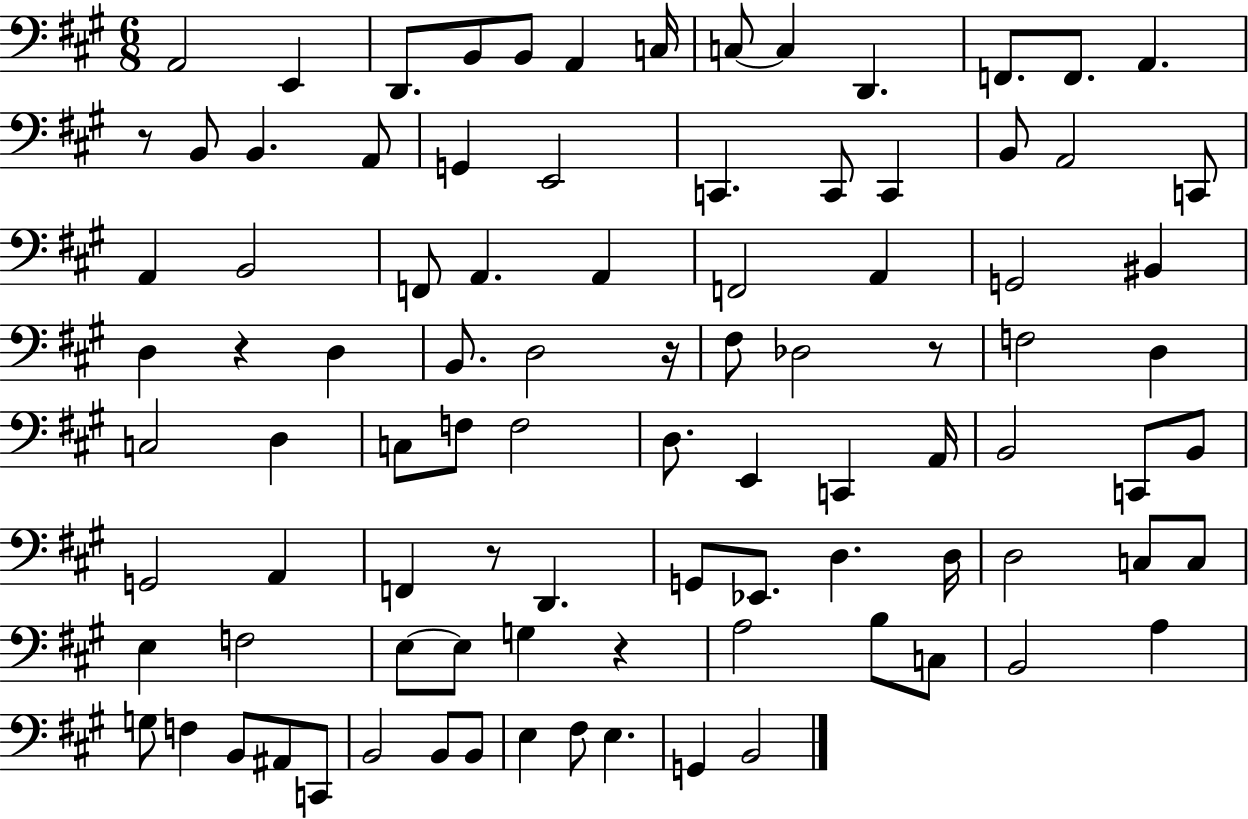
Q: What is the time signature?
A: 6/8